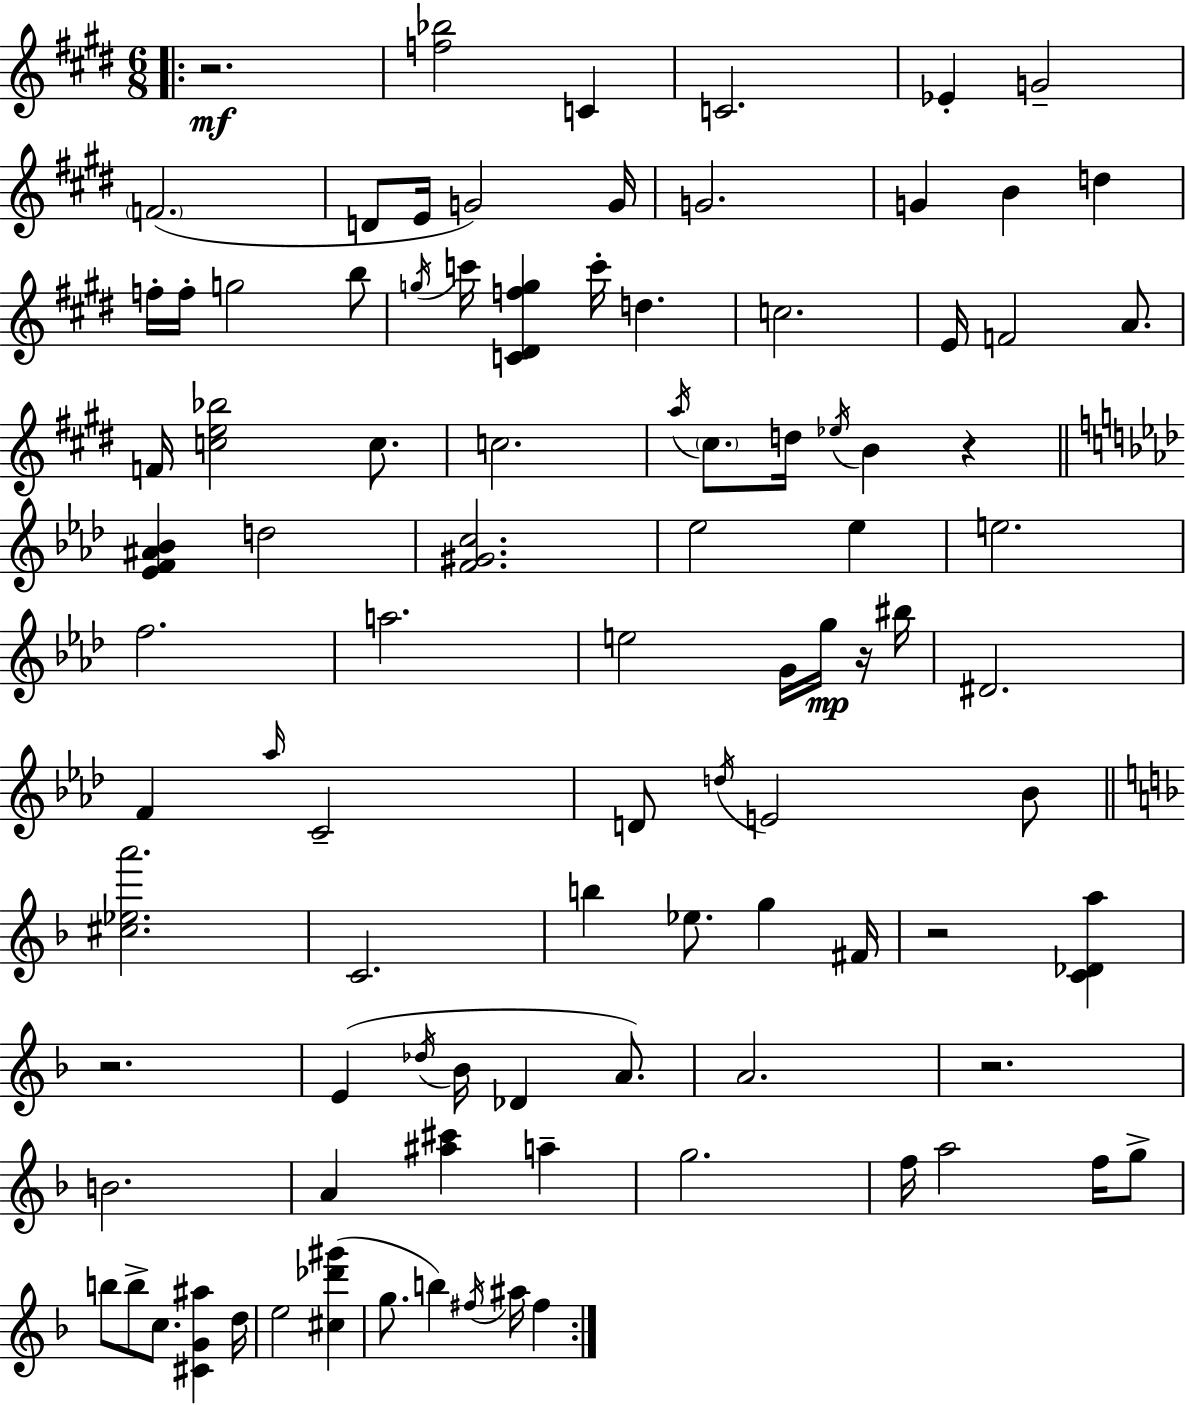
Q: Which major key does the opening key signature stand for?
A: E major